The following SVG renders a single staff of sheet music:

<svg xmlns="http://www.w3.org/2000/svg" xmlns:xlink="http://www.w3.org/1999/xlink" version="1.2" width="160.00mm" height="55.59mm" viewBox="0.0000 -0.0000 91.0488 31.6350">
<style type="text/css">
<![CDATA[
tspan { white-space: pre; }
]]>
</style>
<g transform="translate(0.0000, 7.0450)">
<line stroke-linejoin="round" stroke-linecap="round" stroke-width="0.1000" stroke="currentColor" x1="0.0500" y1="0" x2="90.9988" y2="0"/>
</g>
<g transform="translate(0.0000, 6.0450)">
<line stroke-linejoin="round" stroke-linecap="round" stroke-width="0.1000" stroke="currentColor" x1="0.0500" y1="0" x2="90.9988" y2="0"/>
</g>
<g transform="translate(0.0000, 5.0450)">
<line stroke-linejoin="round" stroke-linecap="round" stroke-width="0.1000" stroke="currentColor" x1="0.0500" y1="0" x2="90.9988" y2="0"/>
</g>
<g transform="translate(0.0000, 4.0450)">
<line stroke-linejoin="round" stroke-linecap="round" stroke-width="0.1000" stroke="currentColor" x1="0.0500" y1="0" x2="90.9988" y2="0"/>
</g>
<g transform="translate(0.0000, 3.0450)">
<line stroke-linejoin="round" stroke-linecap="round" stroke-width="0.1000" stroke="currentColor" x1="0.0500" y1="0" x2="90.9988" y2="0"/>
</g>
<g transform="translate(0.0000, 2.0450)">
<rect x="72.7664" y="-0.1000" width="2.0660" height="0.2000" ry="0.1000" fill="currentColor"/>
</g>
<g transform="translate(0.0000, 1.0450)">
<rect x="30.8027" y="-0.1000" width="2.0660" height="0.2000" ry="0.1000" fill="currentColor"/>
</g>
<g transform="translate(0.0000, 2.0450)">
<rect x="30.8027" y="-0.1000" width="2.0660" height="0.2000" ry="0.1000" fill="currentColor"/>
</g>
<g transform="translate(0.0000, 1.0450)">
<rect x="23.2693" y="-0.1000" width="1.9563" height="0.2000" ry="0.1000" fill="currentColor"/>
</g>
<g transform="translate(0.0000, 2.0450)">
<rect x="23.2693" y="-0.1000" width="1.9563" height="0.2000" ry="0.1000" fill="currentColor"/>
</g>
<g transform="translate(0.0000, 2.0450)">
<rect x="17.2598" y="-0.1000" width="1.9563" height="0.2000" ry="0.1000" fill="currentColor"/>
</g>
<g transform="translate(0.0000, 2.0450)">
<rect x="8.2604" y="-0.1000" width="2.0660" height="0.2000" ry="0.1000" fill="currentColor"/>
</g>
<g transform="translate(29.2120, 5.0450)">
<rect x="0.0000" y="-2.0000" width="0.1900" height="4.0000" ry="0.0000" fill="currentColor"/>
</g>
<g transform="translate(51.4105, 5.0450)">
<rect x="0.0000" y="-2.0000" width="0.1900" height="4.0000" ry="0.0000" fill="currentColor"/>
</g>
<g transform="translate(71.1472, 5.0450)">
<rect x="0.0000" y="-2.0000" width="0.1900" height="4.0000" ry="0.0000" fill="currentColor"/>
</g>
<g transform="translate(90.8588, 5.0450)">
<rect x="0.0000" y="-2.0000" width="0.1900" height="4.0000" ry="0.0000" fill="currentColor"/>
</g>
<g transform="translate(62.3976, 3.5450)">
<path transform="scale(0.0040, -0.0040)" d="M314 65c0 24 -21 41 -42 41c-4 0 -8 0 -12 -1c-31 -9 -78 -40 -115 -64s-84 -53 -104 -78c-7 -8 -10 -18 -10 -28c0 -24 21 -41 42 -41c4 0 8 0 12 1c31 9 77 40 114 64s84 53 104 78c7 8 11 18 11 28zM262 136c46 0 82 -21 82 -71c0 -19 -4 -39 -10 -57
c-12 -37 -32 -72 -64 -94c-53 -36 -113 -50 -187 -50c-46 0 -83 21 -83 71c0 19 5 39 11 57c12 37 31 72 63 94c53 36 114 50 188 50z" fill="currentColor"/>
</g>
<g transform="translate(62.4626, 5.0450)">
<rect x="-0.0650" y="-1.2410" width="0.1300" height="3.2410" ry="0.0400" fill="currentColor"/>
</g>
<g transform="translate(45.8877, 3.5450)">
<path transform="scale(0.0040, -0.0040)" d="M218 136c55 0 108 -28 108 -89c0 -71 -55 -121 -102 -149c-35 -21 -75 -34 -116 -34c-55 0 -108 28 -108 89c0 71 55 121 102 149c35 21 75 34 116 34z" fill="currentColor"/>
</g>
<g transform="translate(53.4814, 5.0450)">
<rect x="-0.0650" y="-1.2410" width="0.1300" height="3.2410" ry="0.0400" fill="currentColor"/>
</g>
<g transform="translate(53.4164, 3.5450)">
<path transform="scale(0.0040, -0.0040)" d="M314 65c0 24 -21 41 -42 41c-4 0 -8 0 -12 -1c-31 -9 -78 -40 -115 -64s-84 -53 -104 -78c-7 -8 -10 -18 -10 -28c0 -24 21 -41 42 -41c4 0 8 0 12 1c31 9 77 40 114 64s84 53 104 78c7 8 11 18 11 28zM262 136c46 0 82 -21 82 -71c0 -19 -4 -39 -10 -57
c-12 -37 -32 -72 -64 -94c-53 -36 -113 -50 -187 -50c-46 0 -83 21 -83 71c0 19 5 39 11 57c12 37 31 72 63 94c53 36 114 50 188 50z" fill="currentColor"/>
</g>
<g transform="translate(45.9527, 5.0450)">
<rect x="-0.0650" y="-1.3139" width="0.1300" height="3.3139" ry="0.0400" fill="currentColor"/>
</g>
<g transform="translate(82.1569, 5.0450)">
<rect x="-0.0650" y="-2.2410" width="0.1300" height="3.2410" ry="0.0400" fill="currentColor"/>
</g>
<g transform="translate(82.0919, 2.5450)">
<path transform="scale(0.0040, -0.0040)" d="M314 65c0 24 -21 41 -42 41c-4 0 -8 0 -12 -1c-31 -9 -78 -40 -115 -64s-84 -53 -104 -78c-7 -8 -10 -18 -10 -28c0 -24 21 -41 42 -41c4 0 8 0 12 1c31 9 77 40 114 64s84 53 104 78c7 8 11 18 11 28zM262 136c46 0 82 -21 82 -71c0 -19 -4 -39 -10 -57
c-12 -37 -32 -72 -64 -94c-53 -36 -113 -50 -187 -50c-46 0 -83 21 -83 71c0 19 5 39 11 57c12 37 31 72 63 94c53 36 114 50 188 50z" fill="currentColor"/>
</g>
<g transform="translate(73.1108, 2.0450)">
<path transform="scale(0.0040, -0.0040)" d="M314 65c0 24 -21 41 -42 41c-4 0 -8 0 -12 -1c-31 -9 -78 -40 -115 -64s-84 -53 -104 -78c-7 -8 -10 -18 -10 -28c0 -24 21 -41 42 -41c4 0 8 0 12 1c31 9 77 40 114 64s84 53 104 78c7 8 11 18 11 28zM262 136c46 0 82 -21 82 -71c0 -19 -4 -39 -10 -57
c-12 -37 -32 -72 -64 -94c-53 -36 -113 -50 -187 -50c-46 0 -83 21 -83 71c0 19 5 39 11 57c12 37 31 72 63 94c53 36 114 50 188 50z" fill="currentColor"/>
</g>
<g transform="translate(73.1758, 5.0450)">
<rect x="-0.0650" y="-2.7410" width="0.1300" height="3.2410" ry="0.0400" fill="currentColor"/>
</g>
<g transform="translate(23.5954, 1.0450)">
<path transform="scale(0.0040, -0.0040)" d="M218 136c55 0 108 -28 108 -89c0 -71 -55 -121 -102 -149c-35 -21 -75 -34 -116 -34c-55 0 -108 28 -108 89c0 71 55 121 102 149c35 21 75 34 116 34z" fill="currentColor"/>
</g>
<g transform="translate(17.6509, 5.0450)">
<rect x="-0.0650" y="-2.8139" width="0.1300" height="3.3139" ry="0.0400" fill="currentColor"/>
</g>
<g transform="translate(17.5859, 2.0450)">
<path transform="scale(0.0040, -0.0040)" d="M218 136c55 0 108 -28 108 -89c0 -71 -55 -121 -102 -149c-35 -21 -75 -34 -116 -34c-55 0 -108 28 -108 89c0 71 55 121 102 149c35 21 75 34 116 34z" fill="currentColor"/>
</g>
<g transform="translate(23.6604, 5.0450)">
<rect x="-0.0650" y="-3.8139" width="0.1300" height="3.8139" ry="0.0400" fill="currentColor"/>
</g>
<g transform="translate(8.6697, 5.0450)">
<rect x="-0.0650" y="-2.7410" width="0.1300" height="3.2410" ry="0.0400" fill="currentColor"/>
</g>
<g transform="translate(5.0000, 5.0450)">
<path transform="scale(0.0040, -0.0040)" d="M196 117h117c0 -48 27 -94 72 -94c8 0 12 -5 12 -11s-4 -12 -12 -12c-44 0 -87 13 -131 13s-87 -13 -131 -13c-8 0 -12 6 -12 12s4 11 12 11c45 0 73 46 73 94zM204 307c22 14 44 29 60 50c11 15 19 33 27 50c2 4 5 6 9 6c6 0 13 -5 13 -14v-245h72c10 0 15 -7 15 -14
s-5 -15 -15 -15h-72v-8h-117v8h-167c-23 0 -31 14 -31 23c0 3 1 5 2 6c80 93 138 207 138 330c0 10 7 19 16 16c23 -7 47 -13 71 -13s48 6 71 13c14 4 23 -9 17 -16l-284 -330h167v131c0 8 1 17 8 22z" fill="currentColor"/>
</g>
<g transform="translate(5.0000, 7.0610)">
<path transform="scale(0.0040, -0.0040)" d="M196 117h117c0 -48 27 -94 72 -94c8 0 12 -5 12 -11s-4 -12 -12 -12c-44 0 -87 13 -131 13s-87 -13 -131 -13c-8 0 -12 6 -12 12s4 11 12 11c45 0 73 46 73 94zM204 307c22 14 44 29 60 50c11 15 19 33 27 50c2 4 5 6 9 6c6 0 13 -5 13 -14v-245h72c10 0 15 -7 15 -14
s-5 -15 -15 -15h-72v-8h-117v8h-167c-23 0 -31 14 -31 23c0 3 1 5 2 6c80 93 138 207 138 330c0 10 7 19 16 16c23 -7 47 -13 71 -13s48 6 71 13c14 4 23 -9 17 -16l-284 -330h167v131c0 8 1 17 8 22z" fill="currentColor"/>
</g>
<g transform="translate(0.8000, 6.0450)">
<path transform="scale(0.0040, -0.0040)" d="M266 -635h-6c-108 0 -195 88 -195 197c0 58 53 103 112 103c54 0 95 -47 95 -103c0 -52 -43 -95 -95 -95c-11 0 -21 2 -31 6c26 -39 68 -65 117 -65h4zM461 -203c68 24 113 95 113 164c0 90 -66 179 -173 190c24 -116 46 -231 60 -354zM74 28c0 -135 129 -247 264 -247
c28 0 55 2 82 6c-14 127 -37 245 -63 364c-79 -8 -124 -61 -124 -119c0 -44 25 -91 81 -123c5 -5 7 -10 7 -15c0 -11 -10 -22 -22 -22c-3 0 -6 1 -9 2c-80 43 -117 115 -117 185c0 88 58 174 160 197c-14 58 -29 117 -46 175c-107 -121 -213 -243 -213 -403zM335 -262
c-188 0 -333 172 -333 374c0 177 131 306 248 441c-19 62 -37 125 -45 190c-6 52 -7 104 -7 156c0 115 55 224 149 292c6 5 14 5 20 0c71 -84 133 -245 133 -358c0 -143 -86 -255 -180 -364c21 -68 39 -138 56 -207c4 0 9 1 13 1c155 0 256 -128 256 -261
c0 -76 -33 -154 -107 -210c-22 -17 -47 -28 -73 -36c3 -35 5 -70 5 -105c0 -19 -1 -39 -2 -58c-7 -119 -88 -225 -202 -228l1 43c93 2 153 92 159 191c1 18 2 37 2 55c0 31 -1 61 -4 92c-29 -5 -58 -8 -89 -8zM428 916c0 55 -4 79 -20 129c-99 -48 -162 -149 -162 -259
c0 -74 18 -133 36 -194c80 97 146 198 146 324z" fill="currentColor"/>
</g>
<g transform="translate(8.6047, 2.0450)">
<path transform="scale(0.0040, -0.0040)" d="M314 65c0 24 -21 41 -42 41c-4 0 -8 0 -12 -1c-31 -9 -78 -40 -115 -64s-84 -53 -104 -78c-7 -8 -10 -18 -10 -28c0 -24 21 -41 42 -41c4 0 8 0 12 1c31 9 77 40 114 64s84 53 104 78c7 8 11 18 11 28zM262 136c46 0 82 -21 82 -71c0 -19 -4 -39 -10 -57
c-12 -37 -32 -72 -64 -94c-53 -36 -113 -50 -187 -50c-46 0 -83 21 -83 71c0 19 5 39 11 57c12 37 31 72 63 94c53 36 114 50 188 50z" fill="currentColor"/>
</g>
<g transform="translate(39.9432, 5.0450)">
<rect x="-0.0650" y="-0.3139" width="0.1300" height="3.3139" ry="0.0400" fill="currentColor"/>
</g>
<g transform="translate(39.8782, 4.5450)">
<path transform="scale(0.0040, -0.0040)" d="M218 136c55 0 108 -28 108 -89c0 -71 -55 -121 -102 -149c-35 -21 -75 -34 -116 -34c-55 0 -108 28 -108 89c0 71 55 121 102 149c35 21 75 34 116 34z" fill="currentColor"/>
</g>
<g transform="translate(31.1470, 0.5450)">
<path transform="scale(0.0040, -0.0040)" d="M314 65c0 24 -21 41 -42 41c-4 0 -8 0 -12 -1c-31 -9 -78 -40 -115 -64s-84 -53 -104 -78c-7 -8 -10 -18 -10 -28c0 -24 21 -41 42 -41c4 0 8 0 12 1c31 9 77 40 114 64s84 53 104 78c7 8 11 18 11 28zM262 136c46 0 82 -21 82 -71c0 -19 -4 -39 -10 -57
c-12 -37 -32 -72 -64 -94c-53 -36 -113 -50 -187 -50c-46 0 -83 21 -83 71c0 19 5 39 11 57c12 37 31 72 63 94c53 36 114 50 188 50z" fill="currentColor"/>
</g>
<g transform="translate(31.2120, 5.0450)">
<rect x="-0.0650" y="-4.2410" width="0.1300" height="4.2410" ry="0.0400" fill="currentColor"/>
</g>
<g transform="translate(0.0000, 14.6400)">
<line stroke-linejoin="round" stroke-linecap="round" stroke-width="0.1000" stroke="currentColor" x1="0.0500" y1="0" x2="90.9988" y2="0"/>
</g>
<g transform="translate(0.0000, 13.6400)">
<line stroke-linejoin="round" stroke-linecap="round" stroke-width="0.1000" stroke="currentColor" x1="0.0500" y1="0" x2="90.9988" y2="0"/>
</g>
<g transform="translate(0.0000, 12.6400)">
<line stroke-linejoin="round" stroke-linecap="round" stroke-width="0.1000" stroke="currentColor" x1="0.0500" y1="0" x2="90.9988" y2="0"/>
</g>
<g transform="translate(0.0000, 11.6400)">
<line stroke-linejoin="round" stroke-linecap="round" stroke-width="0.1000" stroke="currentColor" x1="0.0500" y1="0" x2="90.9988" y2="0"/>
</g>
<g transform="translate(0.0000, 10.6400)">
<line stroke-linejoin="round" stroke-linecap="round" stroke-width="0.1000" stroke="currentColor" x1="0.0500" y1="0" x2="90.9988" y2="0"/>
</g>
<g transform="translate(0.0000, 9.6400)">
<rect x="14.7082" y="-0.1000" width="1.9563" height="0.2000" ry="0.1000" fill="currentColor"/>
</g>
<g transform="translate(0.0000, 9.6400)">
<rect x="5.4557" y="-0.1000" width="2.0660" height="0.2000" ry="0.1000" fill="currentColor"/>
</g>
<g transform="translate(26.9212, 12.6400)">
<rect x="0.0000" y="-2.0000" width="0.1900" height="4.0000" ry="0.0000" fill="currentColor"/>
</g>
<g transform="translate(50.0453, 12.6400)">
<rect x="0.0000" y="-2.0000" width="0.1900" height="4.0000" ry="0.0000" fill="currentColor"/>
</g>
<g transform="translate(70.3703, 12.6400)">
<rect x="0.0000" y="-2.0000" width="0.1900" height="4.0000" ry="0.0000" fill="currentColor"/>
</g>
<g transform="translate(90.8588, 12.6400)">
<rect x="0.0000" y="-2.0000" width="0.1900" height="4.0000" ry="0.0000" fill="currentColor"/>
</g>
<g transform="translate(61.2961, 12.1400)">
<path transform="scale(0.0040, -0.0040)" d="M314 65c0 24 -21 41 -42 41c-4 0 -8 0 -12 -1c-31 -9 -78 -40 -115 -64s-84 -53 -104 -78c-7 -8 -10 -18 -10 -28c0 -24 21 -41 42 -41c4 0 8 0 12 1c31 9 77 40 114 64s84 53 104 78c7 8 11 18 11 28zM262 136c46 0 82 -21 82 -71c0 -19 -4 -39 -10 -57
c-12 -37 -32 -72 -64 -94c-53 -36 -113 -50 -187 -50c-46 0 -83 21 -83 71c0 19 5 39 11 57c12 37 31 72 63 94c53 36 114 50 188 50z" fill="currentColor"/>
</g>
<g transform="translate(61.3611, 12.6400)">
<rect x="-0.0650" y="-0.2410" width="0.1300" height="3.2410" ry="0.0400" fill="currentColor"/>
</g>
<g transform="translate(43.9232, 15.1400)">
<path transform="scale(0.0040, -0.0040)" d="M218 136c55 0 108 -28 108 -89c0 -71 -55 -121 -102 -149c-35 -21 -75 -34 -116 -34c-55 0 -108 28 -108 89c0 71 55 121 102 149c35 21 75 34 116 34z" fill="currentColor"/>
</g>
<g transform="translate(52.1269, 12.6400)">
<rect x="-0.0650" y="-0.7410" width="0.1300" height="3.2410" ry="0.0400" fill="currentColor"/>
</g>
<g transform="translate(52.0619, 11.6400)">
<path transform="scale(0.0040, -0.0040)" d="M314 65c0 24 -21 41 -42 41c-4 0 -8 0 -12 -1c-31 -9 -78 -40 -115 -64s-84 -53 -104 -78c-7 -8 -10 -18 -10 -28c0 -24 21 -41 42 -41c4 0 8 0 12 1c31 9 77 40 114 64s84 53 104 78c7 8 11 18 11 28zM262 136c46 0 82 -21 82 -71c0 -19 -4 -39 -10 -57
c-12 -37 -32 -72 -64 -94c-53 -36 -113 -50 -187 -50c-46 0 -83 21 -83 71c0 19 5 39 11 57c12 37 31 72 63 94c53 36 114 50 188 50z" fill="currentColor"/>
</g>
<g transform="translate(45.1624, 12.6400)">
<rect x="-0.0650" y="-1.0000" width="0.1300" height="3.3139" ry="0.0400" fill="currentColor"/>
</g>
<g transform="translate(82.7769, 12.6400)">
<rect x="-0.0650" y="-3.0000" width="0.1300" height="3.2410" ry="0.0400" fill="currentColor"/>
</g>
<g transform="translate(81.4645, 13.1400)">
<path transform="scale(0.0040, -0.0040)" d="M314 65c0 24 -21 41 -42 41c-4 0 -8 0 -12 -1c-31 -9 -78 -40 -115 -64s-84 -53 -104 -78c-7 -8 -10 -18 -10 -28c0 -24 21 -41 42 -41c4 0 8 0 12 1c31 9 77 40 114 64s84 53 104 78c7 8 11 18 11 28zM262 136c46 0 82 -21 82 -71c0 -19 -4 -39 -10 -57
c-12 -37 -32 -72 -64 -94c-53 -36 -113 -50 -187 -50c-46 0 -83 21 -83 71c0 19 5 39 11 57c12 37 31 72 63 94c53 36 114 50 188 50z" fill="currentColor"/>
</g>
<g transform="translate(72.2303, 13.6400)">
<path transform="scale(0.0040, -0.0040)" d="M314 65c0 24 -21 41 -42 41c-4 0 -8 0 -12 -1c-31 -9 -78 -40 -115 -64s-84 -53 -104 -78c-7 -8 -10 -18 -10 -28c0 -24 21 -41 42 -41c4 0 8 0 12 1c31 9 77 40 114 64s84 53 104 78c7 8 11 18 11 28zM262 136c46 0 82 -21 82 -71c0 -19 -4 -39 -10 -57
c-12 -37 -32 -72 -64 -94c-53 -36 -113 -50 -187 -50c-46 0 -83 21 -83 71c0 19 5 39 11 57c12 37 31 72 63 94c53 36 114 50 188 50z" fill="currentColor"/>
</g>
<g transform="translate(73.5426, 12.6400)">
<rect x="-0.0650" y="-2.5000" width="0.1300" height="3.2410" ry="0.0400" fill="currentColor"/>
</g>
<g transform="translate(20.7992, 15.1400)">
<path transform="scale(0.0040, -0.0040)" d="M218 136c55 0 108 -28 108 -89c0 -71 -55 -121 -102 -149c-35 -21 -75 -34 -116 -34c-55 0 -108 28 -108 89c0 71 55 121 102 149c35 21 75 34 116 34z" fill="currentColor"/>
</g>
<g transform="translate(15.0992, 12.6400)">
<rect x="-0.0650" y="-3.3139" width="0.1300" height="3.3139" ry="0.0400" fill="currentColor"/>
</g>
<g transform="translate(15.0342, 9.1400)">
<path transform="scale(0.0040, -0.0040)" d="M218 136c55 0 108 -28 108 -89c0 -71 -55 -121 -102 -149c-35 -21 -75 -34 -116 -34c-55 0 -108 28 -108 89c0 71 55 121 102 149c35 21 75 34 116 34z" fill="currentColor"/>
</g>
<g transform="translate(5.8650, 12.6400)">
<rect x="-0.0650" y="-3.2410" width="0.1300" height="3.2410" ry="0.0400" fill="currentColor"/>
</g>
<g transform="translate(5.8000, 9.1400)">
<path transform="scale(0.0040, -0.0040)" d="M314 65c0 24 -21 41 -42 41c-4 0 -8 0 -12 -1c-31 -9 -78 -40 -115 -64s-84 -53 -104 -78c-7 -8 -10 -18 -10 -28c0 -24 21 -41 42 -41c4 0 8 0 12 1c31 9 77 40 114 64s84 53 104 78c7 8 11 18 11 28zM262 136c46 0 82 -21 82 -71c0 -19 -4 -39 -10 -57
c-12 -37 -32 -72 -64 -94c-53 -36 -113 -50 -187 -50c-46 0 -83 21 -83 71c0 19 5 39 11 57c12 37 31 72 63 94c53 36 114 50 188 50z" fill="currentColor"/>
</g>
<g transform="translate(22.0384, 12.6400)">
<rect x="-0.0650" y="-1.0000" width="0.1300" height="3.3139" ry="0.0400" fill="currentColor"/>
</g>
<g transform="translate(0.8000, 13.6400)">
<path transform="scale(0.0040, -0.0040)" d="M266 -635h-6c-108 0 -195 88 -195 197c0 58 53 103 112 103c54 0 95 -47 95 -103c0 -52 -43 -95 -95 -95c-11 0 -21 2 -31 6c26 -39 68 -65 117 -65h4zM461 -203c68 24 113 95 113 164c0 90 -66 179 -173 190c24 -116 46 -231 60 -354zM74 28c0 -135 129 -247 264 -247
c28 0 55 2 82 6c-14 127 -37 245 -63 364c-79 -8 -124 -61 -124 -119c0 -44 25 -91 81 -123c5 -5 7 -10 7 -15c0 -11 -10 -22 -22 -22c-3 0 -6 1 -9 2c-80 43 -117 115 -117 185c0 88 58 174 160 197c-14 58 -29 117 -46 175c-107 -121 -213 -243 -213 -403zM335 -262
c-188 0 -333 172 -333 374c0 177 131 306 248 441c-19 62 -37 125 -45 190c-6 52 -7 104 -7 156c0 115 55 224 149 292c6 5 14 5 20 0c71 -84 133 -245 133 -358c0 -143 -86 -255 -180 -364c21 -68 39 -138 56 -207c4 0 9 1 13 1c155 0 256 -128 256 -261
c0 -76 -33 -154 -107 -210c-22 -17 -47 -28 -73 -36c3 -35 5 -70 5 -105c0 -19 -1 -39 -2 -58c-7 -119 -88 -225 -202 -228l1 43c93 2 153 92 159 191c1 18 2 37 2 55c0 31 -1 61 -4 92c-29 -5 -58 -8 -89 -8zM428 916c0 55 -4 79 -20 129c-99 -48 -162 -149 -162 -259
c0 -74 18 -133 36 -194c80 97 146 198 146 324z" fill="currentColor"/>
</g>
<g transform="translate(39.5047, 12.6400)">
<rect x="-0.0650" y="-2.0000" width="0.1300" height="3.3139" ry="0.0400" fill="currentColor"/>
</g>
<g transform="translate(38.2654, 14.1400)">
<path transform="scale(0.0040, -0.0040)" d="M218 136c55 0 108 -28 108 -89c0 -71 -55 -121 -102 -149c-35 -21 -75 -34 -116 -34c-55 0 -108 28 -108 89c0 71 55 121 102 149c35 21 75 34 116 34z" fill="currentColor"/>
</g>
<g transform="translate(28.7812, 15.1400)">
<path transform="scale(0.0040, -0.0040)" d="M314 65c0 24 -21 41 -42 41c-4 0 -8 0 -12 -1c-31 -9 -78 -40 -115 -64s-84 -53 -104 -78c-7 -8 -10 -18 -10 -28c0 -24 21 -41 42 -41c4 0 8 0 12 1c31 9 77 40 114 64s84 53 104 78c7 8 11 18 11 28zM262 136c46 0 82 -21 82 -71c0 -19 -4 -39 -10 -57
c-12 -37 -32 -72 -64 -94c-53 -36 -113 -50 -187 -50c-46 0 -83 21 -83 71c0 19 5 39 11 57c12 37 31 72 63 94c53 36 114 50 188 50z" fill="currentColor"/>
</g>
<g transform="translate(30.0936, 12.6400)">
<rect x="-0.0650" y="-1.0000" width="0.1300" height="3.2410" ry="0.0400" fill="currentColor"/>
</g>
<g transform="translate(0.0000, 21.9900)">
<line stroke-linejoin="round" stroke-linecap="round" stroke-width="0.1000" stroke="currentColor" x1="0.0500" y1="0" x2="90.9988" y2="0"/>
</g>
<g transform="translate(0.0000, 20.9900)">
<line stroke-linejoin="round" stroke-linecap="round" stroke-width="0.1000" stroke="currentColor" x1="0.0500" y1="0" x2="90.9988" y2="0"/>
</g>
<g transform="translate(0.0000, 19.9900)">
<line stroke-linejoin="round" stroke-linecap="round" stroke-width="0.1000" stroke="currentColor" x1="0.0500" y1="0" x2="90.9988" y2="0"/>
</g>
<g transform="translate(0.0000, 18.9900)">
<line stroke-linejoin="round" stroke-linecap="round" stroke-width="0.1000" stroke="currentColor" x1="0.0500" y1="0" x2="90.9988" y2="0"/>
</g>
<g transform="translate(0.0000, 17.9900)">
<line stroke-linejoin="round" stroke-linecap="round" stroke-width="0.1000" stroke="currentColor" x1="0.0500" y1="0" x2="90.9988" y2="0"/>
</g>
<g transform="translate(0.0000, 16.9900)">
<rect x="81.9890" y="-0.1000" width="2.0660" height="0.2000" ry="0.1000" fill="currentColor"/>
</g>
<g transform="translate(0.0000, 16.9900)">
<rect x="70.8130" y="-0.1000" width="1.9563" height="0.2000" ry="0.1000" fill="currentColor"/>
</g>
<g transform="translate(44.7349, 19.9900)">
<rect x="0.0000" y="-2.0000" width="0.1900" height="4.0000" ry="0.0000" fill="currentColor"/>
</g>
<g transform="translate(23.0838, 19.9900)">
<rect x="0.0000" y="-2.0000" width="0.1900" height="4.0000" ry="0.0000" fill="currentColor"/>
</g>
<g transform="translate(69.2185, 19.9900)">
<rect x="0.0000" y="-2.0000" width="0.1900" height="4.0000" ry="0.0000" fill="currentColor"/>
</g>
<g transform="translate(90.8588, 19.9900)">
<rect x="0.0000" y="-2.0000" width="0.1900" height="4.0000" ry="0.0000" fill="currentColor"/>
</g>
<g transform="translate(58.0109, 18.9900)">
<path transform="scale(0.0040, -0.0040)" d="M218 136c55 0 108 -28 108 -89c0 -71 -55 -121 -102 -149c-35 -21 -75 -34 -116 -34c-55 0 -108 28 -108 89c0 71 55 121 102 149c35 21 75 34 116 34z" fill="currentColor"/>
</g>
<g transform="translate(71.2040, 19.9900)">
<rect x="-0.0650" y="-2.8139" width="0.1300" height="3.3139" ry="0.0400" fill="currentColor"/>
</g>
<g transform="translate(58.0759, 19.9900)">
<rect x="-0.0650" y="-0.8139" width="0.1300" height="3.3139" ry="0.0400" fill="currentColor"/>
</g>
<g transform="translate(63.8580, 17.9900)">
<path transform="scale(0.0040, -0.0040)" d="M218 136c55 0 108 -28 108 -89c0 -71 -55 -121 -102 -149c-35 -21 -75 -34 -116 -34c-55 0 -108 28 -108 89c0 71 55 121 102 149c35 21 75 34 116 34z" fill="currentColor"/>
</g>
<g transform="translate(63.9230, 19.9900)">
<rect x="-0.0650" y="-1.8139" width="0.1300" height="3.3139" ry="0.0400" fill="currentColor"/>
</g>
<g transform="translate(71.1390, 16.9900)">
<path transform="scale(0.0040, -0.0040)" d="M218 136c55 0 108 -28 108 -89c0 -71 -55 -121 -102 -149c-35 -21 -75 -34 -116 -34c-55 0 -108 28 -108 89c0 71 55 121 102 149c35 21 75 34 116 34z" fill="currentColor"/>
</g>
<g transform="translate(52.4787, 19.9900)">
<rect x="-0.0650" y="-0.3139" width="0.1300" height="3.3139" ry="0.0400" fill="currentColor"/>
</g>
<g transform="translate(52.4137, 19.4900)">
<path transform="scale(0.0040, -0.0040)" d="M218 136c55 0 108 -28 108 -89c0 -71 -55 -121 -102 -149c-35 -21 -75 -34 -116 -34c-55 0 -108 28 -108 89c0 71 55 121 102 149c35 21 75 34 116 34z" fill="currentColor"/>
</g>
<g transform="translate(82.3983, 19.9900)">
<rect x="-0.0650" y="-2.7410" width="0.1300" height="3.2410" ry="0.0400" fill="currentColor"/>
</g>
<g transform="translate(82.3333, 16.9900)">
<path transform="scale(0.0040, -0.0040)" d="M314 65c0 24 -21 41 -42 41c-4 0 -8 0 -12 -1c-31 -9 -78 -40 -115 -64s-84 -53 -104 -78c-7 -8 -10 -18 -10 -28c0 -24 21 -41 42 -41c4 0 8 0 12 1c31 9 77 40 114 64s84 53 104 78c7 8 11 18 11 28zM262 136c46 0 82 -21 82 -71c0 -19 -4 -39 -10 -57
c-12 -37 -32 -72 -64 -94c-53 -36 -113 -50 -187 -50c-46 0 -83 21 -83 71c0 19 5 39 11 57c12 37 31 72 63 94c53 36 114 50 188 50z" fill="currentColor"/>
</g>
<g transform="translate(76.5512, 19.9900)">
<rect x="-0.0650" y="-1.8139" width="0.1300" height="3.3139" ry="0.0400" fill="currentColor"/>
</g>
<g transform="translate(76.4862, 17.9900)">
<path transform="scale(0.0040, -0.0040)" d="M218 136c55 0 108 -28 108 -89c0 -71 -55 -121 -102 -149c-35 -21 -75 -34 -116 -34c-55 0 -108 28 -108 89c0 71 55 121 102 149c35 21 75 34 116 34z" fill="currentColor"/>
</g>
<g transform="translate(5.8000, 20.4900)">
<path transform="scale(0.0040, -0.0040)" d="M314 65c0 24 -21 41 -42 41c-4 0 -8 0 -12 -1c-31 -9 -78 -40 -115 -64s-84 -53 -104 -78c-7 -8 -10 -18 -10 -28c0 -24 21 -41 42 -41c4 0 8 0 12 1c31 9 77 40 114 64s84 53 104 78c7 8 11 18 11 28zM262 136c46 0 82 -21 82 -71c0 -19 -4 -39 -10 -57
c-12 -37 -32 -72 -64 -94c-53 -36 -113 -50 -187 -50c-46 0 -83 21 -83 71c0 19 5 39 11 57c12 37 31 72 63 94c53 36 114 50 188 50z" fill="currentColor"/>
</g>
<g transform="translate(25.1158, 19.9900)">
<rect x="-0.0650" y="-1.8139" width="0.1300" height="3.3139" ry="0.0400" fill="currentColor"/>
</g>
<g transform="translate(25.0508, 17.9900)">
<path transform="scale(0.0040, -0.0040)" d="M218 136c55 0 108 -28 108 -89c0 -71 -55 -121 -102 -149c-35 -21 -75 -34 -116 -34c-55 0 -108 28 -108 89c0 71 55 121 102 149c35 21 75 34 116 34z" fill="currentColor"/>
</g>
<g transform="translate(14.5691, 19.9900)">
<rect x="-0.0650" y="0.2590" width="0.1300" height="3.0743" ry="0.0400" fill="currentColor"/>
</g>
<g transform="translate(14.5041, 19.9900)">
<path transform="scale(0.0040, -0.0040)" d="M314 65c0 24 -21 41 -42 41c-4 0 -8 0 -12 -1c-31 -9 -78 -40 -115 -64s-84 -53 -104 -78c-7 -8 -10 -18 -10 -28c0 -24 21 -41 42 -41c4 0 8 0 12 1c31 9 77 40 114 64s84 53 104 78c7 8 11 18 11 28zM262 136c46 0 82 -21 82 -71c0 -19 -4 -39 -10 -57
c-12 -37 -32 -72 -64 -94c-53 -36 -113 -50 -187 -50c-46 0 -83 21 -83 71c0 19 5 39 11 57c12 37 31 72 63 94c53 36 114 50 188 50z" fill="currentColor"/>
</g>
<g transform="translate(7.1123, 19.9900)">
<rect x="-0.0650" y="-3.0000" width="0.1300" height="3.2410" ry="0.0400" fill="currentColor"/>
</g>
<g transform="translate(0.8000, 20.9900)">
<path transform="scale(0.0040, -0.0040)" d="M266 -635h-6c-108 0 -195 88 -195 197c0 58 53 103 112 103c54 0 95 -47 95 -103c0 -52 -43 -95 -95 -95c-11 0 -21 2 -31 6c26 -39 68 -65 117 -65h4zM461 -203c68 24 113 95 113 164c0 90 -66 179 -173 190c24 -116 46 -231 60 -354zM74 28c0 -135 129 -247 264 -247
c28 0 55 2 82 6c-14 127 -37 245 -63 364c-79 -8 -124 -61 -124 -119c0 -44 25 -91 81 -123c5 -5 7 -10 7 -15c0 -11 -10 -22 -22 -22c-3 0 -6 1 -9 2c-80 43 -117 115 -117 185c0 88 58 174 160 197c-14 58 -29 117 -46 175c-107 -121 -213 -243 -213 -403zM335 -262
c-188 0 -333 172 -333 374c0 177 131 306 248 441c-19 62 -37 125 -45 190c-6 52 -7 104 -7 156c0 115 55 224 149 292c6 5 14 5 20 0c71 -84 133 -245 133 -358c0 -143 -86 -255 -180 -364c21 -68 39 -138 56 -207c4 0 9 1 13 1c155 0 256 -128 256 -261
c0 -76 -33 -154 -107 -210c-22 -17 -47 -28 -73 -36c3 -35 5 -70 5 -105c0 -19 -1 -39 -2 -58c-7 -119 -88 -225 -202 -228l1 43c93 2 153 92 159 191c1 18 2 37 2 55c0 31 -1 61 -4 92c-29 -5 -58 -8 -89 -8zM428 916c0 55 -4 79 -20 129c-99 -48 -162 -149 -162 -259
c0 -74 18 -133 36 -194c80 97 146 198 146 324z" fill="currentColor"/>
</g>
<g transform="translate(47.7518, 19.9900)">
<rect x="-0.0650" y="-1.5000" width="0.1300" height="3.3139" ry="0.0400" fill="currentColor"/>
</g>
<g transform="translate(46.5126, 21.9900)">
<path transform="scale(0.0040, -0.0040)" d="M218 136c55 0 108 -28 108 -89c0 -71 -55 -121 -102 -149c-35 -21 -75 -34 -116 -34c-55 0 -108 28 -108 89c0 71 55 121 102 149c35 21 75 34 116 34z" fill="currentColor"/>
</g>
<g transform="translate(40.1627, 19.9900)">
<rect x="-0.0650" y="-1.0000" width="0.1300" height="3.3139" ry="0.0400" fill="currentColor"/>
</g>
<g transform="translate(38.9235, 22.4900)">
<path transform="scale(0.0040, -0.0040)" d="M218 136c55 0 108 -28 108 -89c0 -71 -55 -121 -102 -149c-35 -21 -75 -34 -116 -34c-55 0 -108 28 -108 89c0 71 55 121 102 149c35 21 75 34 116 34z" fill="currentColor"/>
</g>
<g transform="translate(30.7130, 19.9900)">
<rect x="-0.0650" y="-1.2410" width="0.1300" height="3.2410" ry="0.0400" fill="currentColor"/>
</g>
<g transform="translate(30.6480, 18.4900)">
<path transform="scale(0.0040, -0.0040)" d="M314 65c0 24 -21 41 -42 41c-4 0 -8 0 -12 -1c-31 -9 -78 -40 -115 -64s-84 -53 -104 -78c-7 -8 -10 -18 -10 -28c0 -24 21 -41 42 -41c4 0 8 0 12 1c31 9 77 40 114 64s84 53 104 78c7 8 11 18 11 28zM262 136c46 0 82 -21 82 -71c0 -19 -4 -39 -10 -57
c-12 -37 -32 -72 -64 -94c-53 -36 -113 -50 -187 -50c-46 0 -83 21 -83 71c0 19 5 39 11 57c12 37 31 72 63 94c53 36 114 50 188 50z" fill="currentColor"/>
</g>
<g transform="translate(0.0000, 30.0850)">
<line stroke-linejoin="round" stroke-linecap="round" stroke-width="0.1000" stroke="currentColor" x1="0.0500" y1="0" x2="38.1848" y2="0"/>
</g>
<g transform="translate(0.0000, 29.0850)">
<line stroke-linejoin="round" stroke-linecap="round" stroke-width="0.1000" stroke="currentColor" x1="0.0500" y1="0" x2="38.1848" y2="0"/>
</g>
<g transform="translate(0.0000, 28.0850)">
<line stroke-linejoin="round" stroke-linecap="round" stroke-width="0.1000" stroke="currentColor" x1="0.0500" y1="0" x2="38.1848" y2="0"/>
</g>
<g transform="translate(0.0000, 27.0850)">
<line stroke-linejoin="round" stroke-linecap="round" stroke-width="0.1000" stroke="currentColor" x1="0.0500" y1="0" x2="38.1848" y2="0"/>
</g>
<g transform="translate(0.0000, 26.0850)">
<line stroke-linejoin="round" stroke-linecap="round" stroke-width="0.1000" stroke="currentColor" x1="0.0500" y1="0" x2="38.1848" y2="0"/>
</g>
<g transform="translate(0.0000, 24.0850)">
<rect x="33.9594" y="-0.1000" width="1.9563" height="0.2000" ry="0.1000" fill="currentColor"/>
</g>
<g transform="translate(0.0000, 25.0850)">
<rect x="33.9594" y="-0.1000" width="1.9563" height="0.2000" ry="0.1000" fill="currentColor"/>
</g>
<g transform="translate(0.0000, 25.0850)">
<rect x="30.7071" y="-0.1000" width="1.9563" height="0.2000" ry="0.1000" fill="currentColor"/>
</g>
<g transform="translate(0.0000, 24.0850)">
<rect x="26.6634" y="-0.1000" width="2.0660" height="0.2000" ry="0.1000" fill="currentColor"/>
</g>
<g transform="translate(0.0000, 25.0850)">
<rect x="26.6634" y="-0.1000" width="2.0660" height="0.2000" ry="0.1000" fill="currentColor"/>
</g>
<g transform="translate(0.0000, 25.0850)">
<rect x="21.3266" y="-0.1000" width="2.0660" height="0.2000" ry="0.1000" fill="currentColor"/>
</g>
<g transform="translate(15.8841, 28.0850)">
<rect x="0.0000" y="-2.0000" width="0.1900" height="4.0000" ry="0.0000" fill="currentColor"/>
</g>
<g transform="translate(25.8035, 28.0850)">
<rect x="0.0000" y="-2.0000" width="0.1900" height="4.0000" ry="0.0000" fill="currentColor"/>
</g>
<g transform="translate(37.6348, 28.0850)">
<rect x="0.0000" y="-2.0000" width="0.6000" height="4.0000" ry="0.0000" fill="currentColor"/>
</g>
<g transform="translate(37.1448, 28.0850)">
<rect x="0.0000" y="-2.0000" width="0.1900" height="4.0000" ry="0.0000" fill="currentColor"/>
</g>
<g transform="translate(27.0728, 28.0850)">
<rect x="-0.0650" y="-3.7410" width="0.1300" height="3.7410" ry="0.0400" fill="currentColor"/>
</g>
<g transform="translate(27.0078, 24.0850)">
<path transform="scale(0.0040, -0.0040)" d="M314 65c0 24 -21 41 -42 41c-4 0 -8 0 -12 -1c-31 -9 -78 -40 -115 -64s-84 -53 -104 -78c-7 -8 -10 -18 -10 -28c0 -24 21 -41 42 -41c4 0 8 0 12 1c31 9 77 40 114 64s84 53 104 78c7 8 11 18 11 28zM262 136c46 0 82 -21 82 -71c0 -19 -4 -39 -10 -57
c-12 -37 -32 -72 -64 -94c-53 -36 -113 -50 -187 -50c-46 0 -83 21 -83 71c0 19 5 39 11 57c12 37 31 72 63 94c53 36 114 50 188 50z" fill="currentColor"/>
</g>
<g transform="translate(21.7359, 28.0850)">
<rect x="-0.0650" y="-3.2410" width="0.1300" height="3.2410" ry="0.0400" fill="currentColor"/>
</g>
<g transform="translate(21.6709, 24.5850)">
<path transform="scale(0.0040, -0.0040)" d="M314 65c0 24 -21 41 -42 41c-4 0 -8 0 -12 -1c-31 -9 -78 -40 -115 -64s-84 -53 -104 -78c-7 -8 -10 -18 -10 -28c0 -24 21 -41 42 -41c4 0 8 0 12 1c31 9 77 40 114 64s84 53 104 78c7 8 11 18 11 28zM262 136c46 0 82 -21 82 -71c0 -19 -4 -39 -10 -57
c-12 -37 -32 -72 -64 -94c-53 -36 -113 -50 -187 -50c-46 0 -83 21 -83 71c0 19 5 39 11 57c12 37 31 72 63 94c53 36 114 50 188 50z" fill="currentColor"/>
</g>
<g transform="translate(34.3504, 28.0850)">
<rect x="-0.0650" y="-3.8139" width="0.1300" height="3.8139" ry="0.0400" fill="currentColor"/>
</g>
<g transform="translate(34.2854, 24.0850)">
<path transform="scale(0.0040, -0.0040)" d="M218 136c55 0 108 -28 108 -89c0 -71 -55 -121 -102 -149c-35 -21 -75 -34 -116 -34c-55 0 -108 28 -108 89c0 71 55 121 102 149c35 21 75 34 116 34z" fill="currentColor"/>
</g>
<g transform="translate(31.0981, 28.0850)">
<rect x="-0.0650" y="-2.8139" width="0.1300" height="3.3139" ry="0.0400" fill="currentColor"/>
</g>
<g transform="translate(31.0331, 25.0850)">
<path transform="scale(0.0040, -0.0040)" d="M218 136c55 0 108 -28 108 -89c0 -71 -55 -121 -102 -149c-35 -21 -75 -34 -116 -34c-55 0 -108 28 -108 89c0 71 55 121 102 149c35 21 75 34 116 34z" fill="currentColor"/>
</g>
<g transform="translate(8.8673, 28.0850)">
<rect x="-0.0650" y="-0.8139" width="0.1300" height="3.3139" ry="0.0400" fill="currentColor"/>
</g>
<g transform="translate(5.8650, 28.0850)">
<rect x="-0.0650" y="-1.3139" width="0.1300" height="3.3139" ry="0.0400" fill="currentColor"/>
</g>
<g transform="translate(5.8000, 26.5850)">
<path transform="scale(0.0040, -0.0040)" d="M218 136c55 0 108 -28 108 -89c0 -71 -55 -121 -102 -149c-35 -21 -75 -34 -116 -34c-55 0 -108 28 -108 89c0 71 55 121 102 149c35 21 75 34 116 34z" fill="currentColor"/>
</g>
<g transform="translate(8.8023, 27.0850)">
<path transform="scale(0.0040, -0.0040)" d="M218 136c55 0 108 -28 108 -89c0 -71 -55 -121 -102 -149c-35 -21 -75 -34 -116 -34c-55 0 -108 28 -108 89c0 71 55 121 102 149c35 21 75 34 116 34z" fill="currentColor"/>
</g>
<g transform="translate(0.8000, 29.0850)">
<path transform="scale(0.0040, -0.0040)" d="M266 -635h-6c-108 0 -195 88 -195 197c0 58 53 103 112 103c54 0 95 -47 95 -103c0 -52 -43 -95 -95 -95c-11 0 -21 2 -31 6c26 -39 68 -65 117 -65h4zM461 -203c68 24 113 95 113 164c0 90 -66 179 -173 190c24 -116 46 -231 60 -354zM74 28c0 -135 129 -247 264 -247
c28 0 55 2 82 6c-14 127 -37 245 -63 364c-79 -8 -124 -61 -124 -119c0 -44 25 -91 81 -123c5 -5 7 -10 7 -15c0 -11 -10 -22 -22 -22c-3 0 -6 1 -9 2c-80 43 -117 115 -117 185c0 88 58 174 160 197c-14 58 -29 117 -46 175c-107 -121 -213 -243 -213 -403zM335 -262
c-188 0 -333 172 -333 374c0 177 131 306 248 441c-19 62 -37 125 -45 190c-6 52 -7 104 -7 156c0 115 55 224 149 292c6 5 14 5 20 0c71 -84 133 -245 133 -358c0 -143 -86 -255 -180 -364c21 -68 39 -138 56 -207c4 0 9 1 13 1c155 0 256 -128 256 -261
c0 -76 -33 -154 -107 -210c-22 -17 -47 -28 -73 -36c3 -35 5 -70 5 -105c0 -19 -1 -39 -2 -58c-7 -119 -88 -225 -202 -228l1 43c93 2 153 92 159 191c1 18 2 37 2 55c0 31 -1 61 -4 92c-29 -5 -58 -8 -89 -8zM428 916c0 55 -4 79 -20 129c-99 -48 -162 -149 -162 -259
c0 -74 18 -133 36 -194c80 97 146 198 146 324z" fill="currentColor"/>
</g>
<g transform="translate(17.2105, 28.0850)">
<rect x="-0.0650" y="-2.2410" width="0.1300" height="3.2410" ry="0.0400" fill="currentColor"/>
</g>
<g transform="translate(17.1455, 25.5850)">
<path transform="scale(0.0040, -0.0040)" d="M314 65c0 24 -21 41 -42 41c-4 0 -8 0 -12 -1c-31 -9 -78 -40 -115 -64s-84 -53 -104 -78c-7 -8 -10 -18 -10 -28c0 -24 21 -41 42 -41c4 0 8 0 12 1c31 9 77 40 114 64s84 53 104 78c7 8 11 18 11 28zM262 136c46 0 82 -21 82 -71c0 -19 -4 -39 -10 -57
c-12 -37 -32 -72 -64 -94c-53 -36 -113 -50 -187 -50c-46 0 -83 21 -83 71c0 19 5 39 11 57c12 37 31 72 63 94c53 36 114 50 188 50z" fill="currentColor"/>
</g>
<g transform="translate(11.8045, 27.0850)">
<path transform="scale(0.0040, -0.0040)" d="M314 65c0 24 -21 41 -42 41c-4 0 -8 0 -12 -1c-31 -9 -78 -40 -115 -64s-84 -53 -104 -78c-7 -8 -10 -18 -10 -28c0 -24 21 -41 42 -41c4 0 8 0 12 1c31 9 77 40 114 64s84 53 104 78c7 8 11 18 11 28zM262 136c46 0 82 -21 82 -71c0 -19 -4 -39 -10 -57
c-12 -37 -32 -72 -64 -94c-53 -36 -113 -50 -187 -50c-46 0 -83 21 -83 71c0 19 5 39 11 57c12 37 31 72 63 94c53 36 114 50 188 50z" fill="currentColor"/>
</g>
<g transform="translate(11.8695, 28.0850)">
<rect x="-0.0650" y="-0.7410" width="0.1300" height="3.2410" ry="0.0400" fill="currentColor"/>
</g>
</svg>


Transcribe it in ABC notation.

X:1
T:
M:4/4
L:1/8
K:C
a4 a2 c'2 | d'4 c2 e2 | e4 e4 | a4 g4 |
b4 b2 D2 | D4 F2 D2 | d4 c4 | G4 A4 |
A4 B4 | f2 e4 D2 | E2 c2 d2 f2 | a2 f2 a4 |
e2 d2 d4 | g4 b4 | c'4 a2 c'2 |]